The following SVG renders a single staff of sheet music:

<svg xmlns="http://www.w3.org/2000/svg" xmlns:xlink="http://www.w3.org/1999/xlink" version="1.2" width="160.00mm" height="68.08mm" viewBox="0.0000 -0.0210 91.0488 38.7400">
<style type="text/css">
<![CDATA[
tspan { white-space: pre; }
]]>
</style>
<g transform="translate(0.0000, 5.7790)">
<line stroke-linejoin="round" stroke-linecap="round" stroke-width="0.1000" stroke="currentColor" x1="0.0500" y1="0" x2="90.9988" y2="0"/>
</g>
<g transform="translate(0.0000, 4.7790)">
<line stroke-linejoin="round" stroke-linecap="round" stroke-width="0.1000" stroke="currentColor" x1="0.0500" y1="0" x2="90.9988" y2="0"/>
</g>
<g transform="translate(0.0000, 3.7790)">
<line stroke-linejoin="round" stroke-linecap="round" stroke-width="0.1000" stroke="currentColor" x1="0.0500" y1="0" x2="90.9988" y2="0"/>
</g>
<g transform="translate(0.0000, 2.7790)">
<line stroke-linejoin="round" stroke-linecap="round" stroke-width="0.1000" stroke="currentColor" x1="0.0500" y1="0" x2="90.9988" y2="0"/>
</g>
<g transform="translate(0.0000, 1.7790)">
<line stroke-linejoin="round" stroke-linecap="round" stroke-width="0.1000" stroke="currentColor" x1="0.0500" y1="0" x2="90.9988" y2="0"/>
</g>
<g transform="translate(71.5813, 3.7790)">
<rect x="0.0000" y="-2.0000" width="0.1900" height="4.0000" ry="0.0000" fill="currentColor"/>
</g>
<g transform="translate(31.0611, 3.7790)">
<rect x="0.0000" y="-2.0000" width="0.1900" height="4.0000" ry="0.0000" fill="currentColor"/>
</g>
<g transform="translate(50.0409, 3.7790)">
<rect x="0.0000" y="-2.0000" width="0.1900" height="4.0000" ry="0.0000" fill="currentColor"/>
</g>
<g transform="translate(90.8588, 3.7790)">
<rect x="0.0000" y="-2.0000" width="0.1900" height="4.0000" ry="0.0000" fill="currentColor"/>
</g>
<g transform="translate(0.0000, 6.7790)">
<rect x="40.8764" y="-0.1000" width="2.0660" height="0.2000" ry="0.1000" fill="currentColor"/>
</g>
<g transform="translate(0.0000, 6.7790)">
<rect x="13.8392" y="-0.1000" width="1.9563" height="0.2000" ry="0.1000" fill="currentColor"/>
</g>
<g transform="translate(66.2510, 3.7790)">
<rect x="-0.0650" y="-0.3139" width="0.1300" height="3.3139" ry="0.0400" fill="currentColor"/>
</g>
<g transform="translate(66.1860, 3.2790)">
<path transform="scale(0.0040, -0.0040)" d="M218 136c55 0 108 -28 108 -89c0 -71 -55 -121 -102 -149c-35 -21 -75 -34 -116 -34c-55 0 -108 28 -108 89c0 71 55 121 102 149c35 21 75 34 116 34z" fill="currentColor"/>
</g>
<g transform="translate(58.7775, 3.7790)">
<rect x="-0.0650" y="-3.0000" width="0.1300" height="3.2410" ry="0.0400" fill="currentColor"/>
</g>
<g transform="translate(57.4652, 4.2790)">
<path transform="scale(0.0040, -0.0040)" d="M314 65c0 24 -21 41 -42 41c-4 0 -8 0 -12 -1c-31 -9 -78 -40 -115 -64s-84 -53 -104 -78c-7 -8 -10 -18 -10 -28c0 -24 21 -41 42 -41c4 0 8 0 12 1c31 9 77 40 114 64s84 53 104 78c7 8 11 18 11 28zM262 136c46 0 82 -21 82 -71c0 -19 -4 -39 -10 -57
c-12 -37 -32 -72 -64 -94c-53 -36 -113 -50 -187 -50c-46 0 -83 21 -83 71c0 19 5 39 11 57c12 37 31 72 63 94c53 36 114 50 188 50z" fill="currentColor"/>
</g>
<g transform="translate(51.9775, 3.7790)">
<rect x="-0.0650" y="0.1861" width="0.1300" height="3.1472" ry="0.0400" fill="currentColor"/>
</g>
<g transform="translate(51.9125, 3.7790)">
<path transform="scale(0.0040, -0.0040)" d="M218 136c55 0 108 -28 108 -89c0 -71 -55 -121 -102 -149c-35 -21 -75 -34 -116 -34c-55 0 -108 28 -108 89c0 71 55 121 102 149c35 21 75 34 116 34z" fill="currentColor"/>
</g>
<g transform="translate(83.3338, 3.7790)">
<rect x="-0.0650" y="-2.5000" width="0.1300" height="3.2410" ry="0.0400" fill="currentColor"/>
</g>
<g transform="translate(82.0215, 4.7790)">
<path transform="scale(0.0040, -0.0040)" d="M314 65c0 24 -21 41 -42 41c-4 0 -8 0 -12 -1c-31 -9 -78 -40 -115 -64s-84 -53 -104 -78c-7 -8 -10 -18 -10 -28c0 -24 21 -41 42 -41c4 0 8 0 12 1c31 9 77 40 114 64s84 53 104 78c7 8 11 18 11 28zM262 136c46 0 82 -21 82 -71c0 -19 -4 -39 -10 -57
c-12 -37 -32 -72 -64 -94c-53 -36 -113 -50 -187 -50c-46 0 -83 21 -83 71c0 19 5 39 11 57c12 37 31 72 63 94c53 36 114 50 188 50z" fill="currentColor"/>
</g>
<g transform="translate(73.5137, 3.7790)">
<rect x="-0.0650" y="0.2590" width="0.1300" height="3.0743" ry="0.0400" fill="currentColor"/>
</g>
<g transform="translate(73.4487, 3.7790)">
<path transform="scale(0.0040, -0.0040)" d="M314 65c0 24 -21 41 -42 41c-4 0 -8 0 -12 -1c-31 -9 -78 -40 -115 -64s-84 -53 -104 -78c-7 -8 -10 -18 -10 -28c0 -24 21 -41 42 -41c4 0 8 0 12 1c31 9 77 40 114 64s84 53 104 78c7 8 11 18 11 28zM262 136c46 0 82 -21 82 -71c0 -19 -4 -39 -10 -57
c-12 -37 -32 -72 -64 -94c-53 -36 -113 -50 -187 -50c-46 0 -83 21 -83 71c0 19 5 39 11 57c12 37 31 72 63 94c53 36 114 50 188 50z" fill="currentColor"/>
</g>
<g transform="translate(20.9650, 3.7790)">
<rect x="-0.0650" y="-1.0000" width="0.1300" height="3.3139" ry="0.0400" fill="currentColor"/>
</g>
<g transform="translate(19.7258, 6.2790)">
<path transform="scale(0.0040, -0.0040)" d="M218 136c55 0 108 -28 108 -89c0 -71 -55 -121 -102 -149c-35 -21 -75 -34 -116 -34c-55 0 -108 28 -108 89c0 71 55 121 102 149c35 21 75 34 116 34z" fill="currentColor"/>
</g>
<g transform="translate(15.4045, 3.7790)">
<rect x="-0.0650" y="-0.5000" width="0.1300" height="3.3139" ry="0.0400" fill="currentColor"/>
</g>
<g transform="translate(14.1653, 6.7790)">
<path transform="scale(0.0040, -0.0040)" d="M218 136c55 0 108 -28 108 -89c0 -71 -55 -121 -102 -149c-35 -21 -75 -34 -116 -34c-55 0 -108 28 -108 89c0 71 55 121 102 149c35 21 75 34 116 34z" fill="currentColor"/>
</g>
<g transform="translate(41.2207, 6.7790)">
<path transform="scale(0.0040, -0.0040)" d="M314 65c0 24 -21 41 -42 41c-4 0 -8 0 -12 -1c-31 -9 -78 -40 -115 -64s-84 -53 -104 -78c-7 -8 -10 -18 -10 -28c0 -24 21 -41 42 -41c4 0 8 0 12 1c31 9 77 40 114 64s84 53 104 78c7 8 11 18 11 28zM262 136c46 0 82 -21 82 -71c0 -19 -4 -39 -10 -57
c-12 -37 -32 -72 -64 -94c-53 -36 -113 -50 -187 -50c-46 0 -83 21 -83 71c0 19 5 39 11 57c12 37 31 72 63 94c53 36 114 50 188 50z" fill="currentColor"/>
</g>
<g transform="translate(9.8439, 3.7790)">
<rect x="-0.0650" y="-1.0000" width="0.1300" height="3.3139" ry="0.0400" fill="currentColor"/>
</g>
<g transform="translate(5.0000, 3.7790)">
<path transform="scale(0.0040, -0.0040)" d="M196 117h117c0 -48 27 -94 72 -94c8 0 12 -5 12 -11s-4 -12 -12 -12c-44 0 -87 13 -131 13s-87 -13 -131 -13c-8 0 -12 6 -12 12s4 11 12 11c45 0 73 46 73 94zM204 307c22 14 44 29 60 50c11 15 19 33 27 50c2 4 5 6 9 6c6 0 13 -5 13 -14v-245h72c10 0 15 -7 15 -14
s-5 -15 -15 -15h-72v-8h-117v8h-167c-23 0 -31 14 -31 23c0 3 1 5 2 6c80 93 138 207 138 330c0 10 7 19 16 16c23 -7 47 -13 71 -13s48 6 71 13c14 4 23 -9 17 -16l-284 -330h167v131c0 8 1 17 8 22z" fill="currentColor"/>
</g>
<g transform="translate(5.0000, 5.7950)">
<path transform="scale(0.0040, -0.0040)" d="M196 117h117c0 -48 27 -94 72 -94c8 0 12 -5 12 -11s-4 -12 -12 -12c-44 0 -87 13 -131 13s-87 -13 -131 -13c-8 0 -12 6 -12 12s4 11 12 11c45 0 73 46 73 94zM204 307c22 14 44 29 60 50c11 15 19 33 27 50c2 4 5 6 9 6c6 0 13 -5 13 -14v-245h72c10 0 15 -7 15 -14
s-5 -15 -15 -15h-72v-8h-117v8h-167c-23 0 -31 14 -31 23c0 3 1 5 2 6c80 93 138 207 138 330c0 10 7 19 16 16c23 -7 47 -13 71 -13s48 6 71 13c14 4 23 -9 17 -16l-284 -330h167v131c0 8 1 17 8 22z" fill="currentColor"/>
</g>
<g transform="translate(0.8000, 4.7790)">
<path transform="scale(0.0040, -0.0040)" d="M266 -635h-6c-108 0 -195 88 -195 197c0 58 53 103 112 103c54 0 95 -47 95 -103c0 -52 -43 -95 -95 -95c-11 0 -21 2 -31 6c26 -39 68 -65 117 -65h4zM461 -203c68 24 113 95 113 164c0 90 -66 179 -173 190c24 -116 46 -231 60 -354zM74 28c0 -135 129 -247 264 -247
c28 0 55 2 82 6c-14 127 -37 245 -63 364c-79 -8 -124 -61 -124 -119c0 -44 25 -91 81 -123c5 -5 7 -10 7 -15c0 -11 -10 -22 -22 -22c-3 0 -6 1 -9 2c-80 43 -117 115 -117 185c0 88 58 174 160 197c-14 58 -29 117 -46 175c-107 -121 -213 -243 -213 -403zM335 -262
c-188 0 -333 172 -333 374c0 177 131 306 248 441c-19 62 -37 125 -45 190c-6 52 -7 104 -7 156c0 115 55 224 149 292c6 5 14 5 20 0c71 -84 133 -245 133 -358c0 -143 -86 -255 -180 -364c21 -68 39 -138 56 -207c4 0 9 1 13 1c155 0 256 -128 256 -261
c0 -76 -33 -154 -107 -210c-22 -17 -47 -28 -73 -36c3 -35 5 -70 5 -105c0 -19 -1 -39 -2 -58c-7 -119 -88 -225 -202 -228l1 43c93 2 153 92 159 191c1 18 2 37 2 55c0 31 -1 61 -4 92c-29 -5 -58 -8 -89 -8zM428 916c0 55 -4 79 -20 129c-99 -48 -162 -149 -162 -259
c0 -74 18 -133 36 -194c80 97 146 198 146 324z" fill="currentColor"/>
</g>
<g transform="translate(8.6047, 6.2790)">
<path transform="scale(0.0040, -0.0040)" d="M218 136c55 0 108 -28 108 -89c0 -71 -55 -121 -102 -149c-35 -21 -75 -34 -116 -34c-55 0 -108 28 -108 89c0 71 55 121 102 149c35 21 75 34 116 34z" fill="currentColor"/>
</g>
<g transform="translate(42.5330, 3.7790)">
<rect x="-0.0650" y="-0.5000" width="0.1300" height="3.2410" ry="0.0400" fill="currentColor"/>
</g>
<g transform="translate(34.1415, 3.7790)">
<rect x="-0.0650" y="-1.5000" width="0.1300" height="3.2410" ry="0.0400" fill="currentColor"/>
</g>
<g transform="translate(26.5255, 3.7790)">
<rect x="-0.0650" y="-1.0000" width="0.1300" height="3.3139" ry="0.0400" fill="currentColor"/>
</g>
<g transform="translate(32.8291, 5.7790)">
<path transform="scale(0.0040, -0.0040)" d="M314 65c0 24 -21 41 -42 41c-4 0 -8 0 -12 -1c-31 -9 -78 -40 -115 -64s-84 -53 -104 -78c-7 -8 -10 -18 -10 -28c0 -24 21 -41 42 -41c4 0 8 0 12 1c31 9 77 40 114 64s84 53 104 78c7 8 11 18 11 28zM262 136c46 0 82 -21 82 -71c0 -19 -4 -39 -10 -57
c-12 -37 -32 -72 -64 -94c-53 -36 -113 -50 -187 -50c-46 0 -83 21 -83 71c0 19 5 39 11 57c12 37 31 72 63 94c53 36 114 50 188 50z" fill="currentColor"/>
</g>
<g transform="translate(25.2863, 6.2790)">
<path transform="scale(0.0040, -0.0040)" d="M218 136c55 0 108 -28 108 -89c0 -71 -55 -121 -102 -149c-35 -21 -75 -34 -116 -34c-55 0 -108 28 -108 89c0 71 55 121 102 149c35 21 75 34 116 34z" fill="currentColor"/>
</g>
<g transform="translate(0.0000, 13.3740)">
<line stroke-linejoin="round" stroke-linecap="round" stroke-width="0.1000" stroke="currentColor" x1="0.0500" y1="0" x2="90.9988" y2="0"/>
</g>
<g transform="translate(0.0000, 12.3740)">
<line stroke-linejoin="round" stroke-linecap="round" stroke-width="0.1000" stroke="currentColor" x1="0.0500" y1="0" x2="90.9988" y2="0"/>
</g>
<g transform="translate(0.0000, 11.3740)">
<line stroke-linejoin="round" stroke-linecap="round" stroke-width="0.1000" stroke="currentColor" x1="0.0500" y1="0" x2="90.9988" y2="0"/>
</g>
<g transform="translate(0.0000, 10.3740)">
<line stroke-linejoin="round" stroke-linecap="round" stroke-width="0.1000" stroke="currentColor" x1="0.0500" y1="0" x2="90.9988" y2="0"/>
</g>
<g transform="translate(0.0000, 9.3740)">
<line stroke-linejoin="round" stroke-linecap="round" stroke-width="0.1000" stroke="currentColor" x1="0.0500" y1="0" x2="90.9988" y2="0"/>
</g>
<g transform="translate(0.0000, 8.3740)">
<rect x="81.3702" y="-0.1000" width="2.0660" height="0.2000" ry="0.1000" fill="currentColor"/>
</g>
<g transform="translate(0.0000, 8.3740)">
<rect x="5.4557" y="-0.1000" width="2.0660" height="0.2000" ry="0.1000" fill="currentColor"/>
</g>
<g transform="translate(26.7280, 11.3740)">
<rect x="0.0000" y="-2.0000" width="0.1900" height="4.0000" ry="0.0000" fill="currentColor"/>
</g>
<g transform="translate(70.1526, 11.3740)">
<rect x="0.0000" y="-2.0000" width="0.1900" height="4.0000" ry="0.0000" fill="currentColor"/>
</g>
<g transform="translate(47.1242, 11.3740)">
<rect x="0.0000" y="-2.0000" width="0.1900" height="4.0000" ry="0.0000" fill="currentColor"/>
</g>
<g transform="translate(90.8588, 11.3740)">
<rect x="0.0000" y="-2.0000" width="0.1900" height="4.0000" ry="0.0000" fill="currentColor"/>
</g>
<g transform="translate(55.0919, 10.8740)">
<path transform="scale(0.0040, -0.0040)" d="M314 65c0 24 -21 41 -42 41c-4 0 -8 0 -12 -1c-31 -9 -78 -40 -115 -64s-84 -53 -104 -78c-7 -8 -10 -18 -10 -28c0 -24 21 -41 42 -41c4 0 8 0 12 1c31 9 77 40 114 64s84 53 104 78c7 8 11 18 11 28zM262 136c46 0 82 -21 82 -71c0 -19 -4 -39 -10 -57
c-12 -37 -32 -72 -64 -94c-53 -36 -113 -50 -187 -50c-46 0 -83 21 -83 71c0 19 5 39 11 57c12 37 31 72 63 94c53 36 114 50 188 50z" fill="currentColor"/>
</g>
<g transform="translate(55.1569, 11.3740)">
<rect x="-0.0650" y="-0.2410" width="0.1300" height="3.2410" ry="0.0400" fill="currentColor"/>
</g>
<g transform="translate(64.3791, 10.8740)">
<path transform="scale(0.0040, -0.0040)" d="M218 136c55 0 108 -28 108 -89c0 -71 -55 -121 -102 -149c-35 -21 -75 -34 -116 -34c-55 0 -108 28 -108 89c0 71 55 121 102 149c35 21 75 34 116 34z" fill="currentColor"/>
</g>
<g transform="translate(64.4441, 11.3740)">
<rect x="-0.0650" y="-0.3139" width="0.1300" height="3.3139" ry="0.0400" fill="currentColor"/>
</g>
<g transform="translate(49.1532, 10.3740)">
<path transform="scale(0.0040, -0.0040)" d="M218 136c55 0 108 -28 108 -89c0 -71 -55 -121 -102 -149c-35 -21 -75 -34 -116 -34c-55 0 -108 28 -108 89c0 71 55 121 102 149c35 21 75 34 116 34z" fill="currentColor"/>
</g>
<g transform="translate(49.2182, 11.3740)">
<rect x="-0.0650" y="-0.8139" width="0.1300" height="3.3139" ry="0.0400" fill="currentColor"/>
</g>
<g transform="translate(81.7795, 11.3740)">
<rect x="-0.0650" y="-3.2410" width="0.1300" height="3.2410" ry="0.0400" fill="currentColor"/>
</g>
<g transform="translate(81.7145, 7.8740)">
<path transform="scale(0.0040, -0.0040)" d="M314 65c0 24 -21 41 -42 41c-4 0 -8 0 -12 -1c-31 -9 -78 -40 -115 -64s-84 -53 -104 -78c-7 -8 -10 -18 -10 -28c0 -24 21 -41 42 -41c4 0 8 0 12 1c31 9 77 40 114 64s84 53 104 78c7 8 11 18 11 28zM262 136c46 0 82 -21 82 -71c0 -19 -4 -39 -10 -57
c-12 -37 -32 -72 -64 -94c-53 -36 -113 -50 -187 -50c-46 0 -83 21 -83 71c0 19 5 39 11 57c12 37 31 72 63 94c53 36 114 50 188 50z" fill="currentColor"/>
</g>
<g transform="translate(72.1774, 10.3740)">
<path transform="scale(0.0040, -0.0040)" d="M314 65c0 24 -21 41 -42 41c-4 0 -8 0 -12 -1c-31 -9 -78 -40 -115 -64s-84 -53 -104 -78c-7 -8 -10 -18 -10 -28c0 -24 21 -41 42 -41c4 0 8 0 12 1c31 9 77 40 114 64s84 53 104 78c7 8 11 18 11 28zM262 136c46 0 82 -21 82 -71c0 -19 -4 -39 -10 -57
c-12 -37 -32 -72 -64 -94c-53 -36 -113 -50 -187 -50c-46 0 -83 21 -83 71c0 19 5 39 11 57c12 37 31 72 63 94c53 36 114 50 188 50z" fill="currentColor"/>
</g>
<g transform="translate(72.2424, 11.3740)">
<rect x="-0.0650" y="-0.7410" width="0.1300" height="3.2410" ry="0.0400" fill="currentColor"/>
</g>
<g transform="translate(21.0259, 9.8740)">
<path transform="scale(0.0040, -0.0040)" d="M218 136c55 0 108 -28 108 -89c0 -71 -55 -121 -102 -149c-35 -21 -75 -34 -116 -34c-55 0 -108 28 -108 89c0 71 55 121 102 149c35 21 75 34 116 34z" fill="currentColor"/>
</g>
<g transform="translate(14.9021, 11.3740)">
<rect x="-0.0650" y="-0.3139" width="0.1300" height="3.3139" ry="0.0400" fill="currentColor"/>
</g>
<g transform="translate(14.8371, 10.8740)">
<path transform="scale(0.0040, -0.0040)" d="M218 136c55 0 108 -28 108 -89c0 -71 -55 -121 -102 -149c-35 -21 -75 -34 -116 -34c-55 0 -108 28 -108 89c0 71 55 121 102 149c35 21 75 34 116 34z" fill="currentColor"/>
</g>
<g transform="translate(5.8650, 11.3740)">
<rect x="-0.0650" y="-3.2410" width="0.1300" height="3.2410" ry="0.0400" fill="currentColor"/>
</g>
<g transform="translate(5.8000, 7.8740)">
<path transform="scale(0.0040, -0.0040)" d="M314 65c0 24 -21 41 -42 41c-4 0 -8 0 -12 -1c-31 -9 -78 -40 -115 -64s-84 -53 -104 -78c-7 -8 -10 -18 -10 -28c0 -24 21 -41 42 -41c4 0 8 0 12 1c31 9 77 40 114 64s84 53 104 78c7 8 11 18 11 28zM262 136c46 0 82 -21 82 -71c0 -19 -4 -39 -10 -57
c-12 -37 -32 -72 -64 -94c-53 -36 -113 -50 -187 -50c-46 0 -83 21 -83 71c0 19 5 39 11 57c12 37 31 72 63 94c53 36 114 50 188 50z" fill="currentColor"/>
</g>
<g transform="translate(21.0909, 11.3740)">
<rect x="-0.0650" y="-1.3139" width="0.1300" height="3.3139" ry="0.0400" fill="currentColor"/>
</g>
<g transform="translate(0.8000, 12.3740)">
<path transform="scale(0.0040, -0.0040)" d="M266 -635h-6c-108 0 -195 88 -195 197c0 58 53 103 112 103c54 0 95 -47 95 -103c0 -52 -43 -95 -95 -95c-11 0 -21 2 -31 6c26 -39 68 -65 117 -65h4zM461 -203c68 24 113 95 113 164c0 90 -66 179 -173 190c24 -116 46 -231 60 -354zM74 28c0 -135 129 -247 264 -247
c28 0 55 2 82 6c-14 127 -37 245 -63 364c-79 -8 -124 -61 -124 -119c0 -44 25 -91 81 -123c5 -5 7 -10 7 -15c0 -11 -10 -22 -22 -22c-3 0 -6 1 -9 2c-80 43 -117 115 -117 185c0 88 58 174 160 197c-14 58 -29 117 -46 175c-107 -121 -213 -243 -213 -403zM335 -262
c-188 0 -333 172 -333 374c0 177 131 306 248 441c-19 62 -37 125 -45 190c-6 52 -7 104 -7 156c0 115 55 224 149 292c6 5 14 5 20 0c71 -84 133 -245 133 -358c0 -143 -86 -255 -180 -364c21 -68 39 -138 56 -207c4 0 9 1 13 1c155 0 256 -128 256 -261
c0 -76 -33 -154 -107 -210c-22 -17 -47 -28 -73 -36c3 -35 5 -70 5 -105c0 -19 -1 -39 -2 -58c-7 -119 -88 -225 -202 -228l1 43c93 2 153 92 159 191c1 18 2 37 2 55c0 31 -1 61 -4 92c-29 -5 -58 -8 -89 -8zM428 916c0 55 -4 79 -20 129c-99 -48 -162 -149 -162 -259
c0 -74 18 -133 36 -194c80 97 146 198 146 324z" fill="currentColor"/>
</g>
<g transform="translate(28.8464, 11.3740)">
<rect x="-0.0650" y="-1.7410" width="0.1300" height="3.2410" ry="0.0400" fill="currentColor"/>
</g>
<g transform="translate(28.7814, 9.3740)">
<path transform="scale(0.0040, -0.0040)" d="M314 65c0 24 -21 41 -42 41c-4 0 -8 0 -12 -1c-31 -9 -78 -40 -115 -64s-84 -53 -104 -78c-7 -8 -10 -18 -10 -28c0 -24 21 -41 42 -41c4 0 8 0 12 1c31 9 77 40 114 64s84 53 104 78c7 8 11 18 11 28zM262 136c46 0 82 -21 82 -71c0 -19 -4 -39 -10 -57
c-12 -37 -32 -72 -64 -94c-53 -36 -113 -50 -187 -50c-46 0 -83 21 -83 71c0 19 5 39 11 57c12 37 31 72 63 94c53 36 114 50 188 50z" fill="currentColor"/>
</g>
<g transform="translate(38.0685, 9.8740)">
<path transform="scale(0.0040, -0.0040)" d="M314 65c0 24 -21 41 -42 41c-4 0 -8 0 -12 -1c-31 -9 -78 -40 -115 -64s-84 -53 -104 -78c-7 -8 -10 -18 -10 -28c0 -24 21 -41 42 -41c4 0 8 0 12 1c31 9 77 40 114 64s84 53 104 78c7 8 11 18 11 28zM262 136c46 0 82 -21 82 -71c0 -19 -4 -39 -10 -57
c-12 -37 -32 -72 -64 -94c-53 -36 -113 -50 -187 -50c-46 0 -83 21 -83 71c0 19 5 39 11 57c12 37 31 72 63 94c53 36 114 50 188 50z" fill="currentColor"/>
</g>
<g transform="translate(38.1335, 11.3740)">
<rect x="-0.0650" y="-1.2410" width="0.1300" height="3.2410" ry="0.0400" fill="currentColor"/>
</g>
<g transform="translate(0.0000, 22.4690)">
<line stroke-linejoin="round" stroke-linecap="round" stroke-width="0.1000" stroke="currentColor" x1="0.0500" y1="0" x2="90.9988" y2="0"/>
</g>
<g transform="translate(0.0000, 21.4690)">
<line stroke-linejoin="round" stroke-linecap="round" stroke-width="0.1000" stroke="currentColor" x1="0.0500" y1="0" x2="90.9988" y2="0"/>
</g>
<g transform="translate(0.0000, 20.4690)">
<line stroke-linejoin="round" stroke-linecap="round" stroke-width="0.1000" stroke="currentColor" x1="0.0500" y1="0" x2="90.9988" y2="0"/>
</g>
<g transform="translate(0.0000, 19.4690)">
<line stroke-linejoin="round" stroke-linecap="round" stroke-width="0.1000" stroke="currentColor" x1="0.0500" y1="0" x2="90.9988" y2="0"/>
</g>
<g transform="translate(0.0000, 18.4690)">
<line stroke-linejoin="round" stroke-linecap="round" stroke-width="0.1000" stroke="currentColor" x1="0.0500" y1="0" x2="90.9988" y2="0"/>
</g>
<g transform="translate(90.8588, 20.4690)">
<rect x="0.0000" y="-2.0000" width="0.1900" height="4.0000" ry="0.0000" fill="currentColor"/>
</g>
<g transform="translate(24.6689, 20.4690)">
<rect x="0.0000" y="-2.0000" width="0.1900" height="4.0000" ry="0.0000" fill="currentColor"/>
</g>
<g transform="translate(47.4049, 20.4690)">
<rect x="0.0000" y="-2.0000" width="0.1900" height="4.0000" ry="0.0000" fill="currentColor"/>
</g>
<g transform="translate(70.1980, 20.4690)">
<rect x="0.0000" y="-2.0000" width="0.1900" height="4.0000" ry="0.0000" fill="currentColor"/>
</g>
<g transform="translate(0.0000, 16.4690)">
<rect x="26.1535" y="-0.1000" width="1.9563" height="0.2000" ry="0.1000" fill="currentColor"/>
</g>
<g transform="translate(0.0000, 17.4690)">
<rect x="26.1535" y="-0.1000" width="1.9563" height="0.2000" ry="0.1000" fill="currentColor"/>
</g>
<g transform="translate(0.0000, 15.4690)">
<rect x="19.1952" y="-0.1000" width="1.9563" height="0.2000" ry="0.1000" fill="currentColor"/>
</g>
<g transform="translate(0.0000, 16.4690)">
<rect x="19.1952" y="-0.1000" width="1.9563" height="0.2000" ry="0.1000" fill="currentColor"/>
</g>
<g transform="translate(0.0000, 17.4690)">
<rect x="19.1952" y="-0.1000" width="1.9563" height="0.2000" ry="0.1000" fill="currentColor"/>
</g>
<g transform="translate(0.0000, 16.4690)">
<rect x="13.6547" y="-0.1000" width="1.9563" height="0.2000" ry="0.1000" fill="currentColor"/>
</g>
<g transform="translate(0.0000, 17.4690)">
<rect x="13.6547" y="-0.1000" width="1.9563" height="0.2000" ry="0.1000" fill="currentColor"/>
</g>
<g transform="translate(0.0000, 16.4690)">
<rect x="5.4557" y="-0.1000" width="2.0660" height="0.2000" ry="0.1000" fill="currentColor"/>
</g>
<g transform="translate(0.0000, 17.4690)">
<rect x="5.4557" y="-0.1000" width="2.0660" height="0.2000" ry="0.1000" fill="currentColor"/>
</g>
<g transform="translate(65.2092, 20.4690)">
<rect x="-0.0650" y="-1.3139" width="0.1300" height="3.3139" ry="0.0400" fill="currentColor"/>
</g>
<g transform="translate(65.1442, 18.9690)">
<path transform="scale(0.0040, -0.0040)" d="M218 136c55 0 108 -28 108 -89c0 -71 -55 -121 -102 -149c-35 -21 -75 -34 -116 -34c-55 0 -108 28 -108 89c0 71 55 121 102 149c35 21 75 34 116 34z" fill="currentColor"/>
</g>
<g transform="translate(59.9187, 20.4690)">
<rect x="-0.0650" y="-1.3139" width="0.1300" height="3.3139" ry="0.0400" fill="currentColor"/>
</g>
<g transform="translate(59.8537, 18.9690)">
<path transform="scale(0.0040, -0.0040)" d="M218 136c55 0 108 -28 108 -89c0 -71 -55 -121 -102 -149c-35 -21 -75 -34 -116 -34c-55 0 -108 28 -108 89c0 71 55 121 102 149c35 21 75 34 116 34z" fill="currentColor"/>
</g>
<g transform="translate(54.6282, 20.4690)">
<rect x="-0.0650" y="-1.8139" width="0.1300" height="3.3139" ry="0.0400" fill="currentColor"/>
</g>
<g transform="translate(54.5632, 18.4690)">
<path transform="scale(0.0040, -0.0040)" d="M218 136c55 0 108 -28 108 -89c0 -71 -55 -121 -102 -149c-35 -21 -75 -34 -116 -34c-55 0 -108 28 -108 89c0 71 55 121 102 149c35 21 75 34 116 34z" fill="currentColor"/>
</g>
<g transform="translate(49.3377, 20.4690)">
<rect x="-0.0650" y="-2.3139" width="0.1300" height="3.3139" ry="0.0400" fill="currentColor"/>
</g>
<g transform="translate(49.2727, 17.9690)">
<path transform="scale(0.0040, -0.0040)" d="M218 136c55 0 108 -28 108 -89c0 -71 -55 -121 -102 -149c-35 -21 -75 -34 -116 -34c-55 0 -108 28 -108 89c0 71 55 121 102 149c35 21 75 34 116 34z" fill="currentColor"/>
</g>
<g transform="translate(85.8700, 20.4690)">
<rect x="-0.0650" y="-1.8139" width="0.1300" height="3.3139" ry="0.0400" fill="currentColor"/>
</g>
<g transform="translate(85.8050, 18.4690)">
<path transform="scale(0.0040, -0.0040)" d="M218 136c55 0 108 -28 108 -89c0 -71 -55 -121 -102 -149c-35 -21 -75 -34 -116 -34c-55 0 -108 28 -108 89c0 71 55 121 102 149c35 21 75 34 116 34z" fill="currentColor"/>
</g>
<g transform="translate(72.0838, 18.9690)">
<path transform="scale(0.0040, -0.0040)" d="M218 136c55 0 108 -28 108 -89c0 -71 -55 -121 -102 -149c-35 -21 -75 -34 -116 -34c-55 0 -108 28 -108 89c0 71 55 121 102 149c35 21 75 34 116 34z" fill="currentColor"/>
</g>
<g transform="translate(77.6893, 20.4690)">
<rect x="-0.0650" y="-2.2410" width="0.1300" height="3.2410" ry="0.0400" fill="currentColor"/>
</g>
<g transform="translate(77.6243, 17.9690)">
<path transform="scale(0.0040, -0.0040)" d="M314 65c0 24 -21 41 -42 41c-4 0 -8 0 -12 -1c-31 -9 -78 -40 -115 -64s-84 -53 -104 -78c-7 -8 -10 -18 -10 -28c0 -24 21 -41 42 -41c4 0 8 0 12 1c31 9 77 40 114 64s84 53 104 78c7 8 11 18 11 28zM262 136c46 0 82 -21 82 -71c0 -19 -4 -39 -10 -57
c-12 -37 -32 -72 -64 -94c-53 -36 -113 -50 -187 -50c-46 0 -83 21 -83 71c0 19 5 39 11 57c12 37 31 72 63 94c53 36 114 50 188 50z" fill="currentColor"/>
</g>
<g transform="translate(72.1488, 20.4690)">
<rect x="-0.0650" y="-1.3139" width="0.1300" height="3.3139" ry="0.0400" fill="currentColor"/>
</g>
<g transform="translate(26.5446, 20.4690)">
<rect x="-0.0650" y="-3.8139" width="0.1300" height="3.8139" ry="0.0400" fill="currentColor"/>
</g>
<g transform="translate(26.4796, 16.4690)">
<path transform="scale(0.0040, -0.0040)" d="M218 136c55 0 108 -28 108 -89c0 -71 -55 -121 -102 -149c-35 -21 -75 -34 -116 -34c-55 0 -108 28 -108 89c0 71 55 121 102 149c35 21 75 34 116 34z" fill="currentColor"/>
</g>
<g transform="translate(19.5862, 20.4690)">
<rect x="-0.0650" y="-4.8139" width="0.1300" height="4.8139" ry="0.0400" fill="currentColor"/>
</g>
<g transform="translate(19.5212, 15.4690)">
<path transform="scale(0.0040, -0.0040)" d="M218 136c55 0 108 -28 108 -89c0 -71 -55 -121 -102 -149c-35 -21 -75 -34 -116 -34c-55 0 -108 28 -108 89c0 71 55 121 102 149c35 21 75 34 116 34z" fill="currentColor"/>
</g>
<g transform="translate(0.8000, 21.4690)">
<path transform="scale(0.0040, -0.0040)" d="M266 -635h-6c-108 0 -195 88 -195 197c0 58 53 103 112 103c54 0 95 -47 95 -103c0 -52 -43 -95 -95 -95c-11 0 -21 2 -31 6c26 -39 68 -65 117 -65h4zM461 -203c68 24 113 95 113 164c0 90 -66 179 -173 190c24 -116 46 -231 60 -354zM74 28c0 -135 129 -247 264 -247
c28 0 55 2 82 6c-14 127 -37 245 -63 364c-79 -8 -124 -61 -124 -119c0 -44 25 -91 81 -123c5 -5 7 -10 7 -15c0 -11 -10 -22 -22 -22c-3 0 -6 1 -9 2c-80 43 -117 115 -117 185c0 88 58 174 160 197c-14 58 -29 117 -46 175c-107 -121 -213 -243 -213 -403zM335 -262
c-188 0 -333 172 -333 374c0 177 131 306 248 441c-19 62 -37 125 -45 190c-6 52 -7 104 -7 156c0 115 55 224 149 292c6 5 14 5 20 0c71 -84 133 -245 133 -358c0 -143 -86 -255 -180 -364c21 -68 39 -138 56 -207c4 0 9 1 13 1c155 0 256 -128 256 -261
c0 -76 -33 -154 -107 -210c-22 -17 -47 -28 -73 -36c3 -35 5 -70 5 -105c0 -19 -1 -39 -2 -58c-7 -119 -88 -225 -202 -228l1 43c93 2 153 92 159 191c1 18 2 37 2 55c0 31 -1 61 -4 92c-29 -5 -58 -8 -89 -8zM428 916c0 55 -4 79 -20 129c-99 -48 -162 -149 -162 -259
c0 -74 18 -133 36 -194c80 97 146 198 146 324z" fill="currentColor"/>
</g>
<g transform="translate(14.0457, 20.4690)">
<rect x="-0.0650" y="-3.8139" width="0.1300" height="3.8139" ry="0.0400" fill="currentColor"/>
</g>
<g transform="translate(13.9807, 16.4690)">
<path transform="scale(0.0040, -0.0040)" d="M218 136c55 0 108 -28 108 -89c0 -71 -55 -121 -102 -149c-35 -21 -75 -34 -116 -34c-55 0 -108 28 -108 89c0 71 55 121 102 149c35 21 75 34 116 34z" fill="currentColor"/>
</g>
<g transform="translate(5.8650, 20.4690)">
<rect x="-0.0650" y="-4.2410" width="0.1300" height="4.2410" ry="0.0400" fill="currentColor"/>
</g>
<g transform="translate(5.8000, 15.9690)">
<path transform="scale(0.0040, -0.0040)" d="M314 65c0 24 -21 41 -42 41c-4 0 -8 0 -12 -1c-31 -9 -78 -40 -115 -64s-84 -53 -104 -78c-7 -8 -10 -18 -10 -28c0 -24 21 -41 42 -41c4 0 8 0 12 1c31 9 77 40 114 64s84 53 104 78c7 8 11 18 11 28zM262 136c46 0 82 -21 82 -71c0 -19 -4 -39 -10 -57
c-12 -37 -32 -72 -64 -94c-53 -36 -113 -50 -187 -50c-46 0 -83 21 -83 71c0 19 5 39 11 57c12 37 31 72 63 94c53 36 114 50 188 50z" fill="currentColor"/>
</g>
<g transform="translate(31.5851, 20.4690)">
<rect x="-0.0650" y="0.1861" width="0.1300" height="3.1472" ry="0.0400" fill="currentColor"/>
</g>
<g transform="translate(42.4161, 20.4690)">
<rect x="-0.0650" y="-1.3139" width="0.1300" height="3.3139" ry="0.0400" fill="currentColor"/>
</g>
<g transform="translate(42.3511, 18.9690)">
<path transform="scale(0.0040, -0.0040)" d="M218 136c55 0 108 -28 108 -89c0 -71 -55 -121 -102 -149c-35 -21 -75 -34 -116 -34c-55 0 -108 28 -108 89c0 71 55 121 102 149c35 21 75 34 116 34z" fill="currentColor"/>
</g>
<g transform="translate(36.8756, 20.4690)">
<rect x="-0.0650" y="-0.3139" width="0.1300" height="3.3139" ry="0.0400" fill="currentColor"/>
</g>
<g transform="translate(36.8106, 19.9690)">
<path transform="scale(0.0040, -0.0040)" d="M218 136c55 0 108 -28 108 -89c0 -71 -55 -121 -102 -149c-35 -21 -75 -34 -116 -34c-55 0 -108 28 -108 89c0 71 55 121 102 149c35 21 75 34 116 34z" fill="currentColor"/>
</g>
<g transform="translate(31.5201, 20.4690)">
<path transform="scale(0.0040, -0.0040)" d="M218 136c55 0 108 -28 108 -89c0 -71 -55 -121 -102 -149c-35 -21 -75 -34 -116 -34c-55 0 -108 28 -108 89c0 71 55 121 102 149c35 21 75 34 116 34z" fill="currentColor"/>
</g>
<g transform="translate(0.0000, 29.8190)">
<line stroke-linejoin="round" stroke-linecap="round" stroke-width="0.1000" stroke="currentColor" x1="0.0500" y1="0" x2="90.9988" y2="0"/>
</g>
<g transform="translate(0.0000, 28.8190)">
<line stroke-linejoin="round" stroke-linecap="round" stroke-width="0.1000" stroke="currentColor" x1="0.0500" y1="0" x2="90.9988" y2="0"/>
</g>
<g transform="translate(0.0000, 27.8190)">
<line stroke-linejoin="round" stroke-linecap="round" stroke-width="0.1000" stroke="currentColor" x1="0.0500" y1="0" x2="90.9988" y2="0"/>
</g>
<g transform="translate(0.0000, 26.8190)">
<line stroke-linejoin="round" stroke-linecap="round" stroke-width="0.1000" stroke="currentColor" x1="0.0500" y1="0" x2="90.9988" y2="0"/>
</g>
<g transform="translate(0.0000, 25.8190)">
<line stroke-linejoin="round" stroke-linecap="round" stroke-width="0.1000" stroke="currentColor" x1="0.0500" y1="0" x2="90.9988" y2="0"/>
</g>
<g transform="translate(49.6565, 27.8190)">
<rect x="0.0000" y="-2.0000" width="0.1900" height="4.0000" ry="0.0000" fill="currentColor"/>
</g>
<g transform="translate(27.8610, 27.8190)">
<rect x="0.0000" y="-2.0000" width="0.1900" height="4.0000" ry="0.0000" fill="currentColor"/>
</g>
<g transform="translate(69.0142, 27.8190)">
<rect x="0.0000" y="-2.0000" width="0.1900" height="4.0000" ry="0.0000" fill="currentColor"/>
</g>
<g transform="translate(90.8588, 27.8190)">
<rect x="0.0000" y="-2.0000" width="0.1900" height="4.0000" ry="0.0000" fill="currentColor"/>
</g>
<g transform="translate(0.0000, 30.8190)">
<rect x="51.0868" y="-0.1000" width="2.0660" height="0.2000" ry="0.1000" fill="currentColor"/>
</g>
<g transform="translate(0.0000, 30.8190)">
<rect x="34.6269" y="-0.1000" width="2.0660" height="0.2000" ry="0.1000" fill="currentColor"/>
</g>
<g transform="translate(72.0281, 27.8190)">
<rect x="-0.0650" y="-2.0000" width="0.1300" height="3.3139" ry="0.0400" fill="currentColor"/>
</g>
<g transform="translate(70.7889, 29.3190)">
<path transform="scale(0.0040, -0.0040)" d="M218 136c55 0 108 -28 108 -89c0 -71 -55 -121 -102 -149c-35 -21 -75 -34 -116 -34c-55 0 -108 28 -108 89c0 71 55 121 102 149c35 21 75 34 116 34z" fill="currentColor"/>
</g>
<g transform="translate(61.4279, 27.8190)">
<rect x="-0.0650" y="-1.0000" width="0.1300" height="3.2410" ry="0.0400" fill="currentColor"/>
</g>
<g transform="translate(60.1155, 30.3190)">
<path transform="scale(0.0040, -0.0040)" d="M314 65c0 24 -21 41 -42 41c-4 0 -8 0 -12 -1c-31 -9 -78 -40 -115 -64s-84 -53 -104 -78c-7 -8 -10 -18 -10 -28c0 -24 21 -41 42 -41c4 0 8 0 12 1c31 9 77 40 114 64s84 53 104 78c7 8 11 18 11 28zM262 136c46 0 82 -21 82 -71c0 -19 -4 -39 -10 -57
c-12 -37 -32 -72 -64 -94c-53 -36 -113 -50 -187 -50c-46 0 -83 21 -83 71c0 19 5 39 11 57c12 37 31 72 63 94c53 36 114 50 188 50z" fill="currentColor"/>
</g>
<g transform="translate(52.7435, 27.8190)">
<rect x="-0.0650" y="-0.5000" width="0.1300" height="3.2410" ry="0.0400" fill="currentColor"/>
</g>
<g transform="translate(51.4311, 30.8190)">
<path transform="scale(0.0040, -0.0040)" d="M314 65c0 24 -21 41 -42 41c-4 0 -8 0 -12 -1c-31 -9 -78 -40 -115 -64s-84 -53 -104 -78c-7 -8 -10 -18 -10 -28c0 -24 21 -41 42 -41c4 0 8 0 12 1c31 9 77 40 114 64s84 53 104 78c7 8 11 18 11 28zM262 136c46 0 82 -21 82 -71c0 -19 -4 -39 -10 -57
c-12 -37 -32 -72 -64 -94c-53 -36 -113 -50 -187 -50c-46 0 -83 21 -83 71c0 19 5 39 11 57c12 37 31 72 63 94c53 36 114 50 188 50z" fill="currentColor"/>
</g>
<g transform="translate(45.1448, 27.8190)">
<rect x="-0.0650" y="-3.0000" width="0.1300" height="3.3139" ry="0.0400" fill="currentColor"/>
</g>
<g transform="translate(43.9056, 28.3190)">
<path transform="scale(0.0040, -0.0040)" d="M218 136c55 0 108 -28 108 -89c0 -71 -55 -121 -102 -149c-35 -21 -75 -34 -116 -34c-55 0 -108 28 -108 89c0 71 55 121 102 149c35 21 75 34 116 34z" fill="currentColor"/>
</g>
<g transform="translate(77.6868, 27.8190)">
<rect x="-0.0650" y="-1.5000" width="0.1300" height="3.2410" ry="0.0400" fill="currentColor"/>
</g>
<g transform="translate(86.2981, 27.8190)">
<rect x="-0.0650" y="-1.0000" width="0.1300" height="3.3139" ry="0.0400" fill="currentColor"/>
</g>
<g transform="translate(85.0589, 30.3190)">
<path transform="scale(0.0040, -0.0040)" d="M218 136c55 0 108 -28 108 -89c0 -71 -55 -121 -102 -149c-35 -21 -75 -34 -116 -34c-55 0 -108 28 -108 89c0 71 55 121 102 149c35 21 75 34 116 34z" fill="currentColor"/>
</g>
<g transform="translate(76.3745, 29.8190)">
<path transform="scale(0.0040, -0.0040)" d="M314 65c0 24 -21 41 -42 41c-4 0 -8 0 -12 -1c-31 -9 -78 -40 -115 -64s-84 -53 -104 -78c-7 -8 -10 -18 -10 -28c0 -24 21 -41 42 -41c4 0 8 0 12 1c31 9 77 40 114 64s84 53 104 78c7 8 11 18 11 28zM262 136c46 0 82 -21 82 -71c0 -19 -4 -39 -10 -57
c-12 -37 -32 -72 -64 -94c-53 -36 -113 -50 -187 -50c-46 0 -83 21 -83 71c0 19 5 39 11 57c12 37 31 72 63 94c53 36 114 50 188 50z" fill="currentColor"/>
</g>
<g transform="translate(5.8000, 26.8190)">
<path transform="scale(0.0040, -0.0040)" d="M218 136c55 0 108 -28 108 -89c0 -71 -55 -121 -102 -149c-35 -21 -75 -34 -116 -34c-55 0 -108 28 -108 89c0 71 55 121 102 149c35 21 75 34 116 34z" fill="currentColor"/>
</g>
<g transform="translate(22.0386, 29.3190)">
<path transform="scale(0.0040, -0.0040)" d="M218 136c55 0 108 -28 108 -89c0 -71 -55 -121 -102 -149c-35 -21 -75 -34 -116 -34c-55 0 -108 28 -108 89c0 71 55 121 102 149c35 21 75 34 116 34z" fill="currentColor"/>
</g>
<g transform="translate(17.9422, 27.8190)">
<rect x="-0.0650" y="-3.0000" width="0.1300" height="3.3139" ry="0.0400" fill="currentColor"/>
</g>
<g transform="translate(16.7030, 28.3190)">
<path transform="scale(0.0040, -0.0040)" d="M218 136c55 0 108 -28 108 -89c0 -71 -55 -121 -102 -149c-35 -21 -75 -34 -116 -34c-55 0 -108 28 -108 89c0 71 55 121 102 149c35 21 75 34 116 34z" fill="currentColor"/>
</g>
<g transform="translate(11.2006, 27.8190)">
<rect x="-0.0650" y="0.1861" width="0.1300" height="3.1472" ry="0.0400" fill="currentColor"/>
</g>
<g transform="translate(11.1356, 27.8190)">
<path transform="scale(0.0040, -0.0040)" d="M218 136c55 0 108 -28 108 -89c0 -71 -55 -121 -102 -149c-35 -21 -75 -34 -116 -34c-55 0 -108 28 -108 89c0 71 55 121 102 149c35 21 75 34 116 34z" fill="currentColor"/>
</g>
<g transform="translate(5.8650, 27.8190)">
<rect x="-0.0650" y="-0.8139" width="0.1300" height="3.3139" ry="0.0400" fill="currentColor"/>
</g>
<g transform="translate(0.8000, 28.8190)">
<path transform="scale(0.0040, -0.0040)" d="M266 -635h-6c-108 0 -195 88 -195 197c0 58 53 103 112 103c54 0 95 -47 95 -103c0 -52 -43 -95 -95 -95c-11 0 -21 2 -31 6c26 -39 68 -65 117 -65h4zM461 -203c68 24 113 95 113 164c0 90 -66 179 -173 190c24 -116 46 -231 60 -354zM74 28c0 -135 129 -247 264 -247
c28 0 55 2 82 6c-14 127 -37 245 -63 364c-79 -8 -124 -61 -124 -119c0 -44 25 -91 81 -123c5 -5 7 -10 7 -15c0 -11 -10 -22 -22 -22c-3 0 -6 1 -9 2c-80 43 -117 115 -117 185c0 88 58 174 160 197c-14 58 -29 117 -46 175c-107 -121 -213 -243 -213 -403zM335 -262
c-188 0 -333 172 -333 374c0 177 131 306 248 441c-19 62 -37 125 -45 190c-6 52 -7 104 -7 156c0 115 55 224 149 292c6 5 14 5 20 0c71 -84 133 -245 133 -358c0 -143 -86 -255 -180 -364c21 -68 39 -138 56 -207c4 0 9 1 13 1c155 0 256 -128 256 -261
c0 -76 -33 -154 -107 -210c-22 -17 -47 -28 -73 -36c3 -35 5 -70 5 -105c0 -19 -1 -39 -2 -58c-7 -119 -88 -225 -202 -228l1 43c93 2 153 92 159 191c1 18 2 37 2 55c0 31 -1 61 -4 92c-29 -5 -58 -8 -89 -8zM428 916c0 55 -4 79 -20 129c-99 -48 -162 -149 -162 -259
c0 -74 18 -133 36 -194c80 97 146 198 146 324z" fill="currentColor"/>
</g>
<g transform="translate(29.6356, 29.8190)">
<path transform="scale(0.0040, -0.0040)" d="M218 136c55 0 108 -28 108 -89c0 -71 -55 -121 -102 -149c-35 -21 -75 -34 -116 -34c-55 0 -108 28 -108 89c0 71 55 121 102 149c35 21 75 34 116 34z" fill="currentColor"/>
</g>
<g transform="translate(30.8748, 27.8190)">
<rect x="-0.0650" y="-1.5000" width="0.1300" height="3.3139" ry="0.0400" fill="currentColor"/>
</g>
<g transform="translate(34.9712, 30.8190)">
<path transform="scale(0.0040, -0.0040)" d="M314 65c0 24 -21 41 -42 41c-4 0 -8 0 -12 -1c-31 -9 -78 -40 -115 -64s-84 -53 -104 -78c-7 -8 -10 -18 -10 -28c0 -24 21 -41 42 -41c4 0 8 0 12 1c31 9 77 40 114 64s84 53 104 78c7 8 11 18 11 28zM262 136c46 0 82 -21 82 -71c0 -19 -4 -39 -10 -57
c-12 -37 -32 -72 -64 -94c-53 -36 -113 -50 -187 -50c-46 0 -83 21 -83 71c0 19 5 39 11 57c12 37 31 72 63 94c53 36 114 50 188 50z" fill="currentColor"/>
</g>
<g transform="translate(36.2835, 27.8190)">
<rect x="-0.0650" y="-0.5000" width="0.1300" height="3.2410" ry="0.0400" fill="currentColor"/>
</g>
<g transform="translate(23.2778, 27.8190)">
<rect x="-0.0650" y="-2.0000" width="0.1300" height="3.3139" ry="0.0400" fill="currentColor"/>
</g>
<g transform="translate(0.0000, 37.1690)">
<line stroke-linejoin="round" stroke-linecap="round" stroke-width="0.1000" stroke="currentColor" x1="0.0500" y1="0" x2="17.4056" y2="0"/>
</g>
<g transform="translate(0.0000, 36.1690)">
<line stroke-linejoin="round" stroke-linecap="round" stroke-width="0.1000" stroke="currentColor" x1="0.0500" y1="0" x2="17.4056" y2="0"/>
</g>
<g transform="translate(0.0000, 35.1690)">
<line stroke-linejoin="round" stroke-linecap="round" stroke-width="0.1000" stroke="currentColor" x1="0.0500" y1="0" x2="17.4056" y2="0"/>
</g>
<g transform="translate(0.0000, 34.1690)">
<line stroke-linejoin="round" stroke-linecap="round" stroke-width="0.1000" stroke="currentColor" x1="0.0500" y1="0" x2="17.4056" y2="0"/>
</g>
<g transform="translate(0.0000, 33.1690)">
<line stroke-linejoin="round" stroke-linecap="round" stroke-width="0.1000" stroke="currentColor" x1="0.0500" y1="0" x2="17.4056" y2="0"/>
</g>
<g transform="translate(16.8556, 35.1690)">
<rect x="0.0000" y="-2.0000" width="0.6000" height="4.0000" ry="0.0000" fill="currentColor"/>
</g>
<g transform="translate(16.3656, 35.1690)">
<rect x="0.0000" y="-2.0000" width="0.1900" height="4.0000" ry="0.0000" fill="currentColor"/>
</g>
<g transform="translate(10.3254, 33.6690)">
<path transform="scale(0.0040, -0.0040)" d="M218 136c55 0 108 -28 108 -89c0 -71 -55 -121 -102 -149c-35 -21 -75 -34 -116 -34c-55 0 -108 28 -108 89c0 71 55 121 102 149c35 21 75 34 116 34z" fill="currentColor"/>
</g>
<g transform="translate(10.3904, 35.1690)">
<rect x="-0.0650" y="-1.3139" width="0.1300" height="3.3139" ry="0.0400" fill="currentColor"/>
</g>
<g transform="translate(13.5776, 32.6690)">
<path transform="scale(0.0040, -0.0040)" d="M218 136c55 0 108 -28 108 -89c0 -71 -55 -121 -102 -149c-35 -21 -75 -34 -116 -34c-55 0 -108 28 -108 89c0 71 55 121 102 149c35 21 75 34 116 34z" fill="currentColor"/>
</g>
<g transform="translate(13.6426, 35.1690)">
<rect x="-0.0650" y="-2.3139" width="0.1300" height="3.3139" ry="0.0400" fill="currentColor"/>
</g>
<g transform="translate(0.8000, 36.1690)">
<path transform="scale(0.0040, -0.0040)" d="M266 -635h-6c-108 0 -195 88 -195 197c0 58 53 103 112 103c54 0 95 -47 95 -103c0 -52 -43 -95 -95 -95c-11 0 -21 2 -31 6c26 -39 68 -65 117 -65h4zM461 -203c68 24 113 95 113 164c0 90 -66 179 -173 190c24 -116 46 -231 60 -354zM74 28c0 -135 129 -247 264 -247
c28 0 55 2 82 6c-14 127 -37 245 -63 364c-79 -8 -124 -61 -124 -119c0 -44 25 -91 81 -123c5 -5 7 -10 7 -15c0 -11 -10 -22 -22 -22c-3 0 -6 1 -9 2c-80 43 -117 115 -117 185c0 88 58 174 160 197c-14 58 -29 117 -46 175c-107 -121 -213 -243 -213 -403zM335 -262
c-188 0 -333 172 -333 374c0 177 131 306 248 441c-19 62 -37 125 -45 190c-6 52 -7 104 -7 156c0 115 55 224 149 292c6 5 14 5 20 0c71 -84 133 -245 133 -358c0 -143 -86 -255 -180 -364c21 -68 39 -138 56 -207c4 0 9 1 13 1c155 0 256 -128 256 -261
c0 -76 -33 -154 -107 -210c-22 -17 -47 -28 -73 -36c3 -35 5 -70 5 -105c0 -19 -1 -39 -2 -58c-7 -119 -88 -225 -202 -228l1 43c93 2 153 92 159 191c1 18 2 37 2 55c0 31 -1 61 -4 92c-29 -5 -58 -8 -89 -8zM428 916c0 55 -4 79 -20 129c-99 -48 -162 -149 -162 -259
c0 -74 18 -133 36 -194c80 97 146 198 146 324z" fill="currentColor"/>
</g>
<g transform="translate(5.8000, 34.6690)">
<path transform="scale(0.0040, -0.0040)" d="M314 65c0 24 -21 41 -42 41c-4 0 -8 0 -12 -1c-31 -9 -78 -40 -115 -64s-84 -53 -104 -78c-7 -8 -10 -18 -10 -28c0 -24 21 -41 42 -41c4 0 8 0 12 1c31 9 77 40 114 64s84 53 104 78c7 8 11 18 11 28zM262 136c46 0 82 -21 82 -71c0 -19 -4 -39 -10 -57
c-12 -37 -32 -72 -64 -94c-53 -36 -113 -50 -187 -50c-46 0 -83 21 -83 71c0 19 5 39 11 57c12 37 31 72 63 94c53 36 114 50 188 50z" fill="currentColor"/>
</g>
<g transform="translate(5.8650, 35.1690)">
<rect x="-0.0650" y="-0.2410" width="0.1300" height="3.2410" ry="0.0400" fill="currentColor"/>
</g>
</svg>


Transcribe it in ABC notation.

X:1
T:
M:4/4
L:1/8
K:C
D2 C2 D2 D2 | E4 C4 | B2 A4 c2 | B4 G4 |
b4 c2 e2 | f4 e4 | d2 c4 c2 | d4 b4 |
d'4 c'2 e'2 | c'2 B2 c2 e2 | g2 f2 e2 e2 | e2 g4 f2 |
d2 B2 A2 F2 | E2 C4 A2 | C4 D4 | F2 E4 D2 |
c4 e2 g2 |]